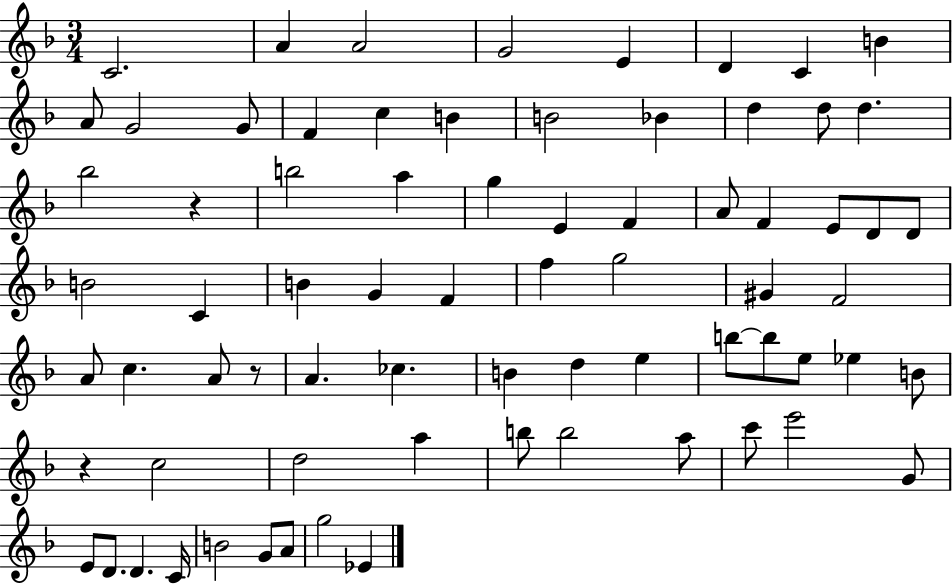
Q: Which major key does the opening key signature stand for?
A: F major